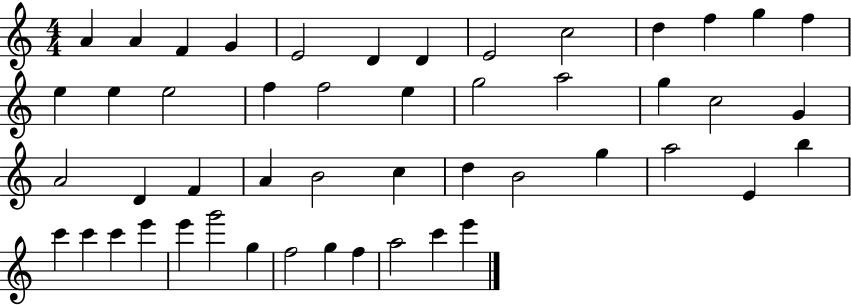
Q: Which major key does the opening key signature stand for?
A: C major